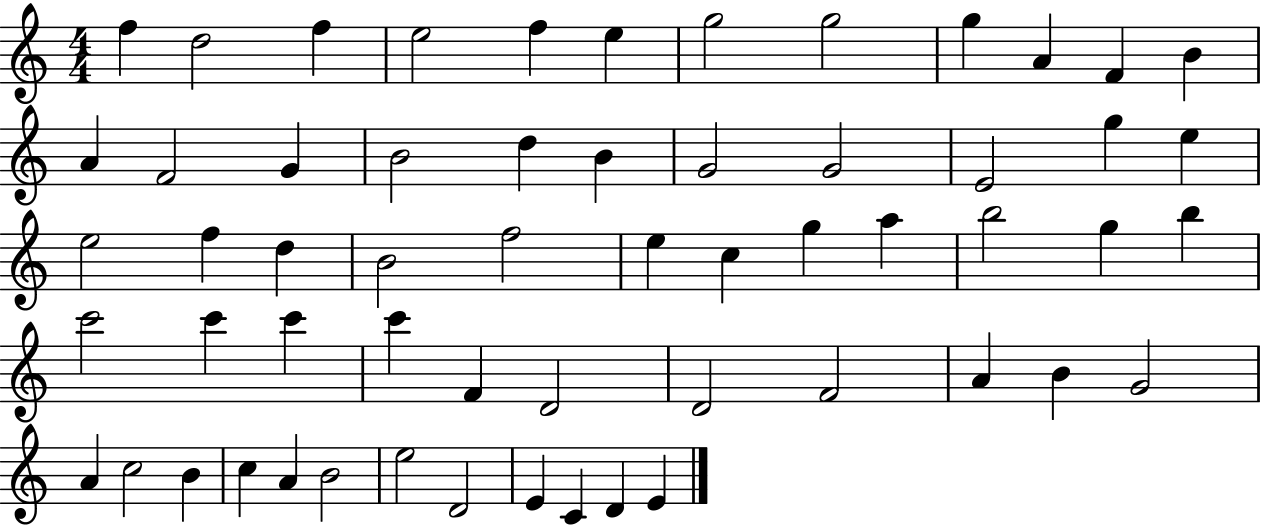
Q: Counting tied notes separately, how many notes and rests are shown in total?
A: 58